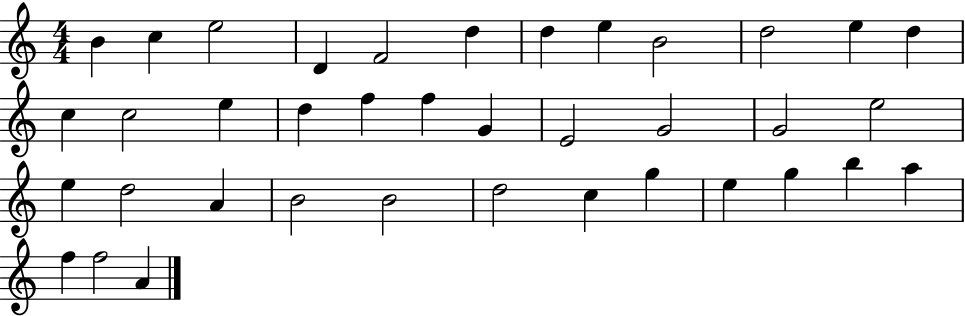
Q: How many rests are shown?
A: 0